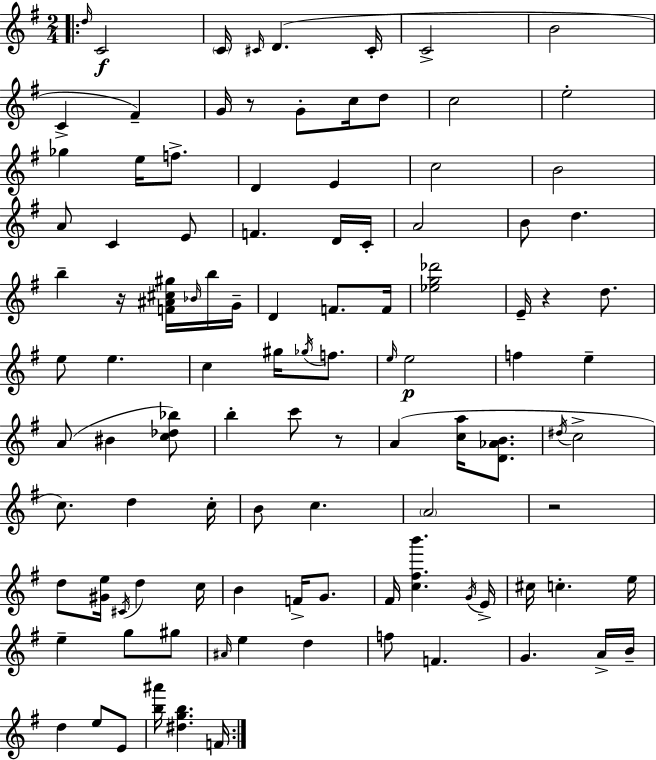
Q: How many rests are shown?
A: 5